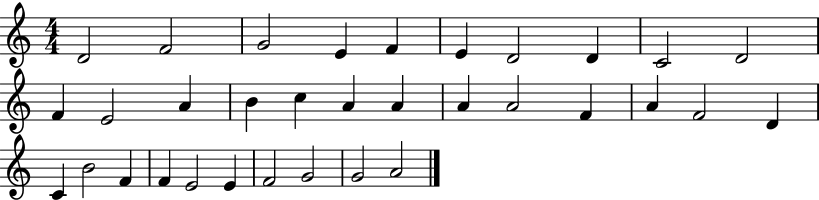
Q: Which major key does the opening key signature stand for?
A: C major